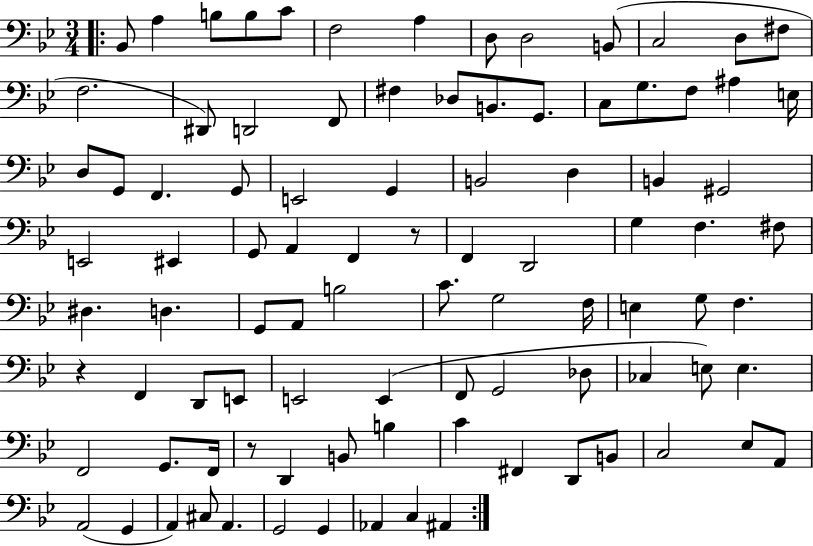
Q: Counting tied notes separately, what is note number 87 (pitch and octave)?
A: G2